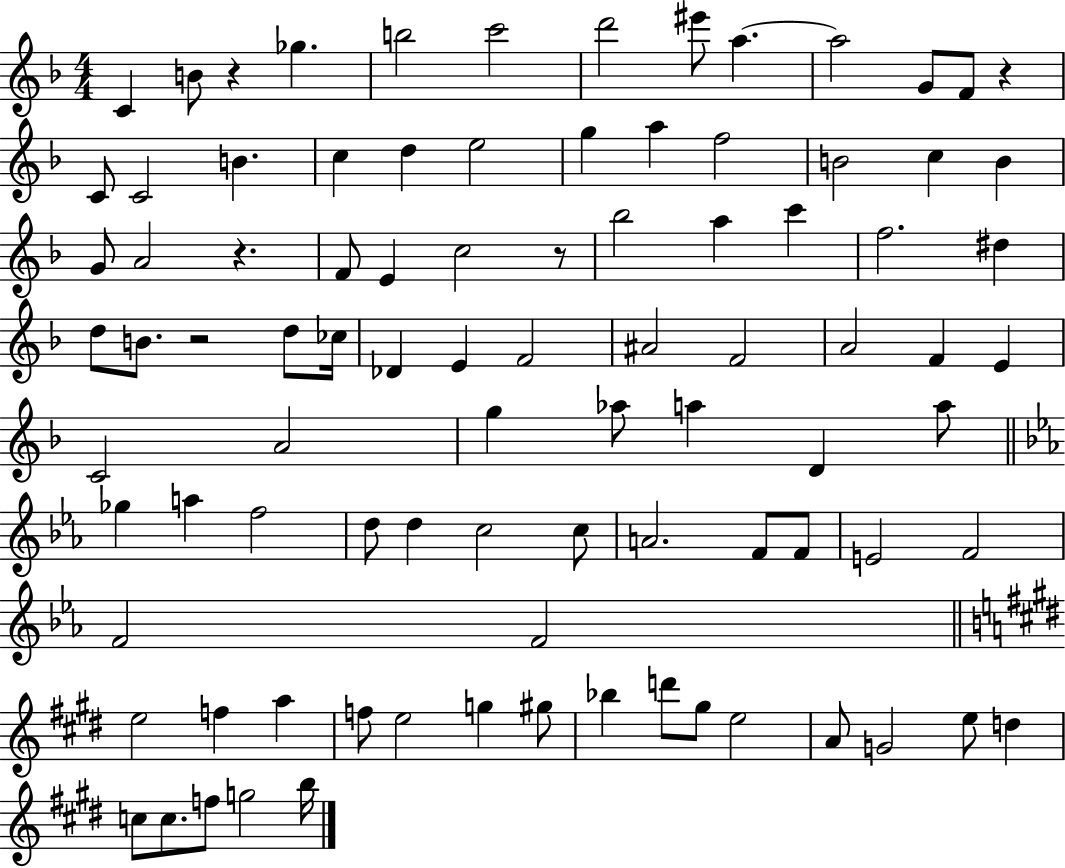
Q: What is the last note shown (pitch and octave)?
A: B5